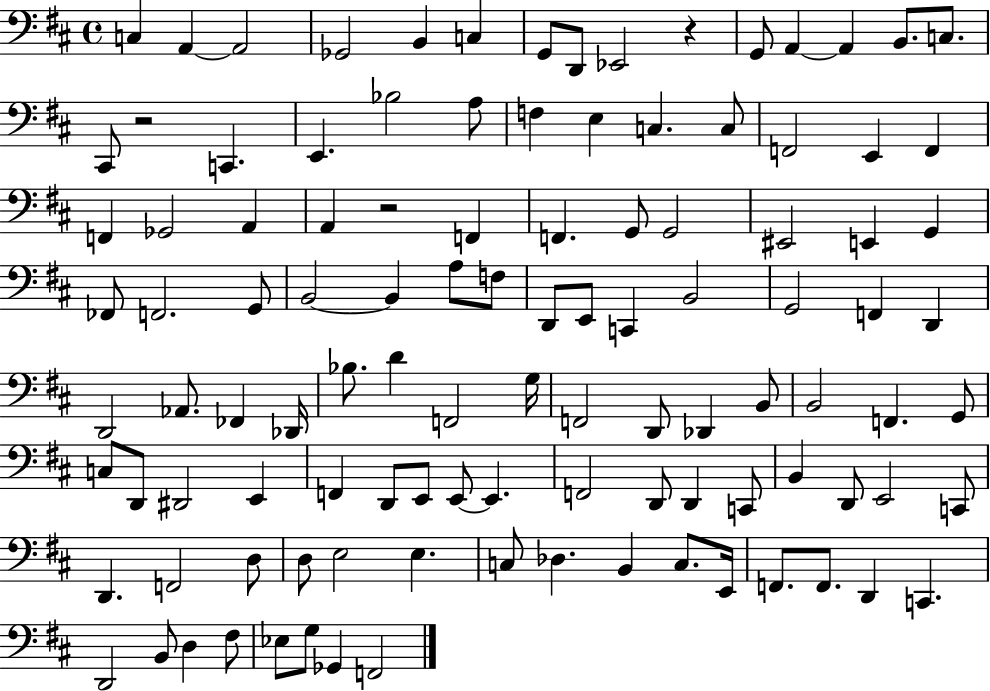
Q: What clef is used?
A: bass